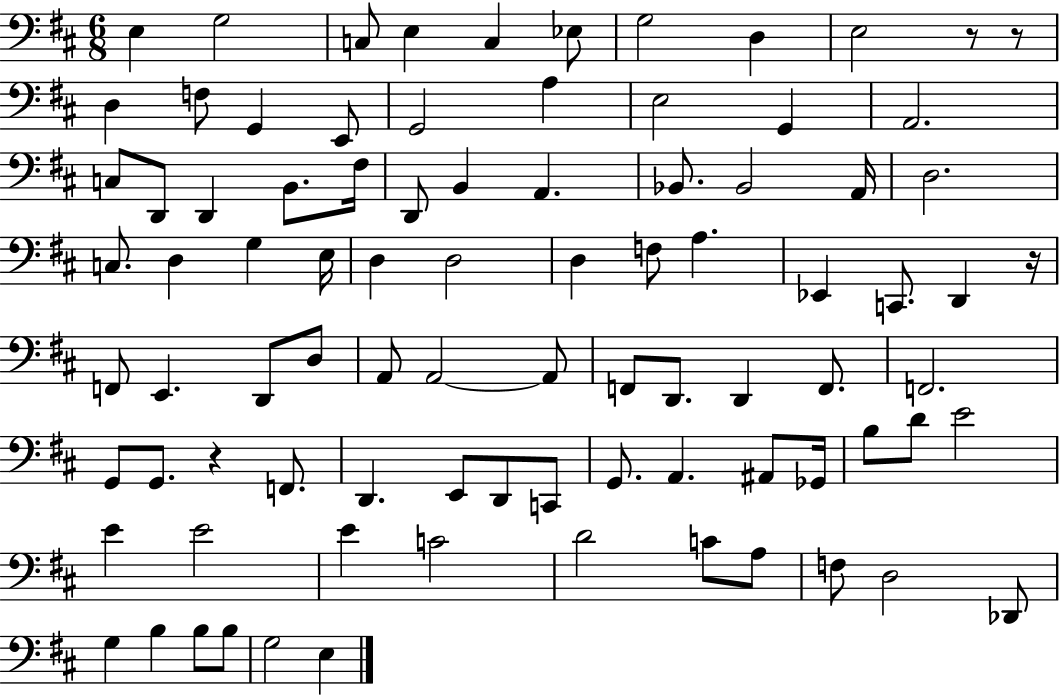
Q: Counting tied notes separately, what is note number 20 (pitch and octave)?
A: D2